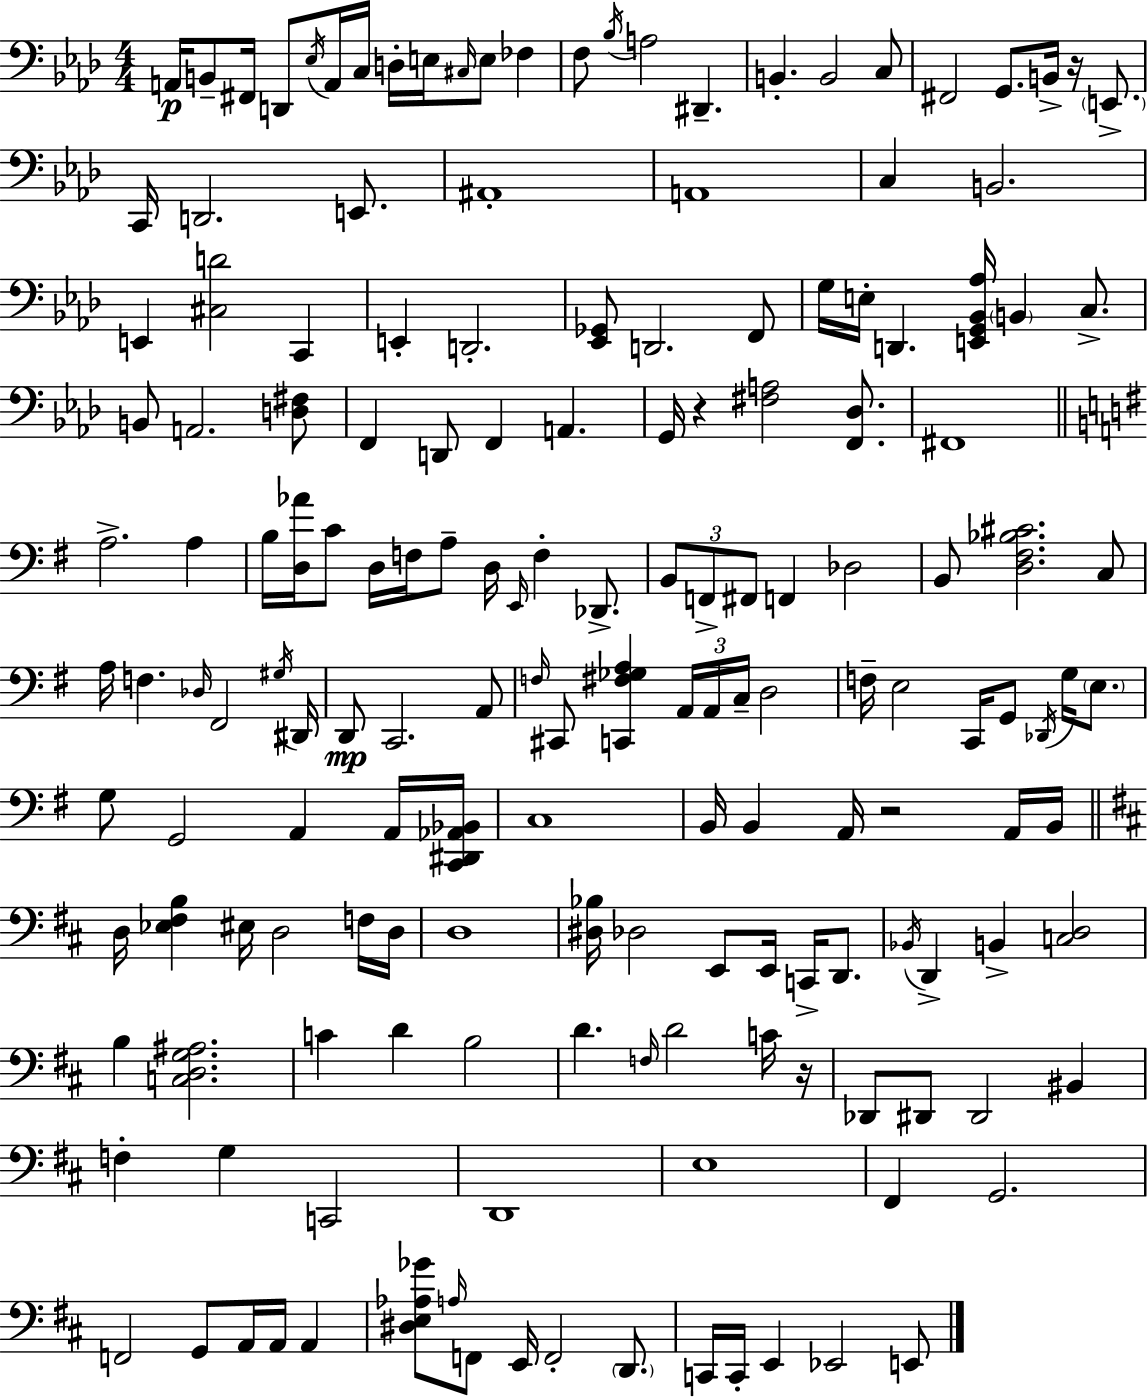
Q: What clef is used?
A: bass